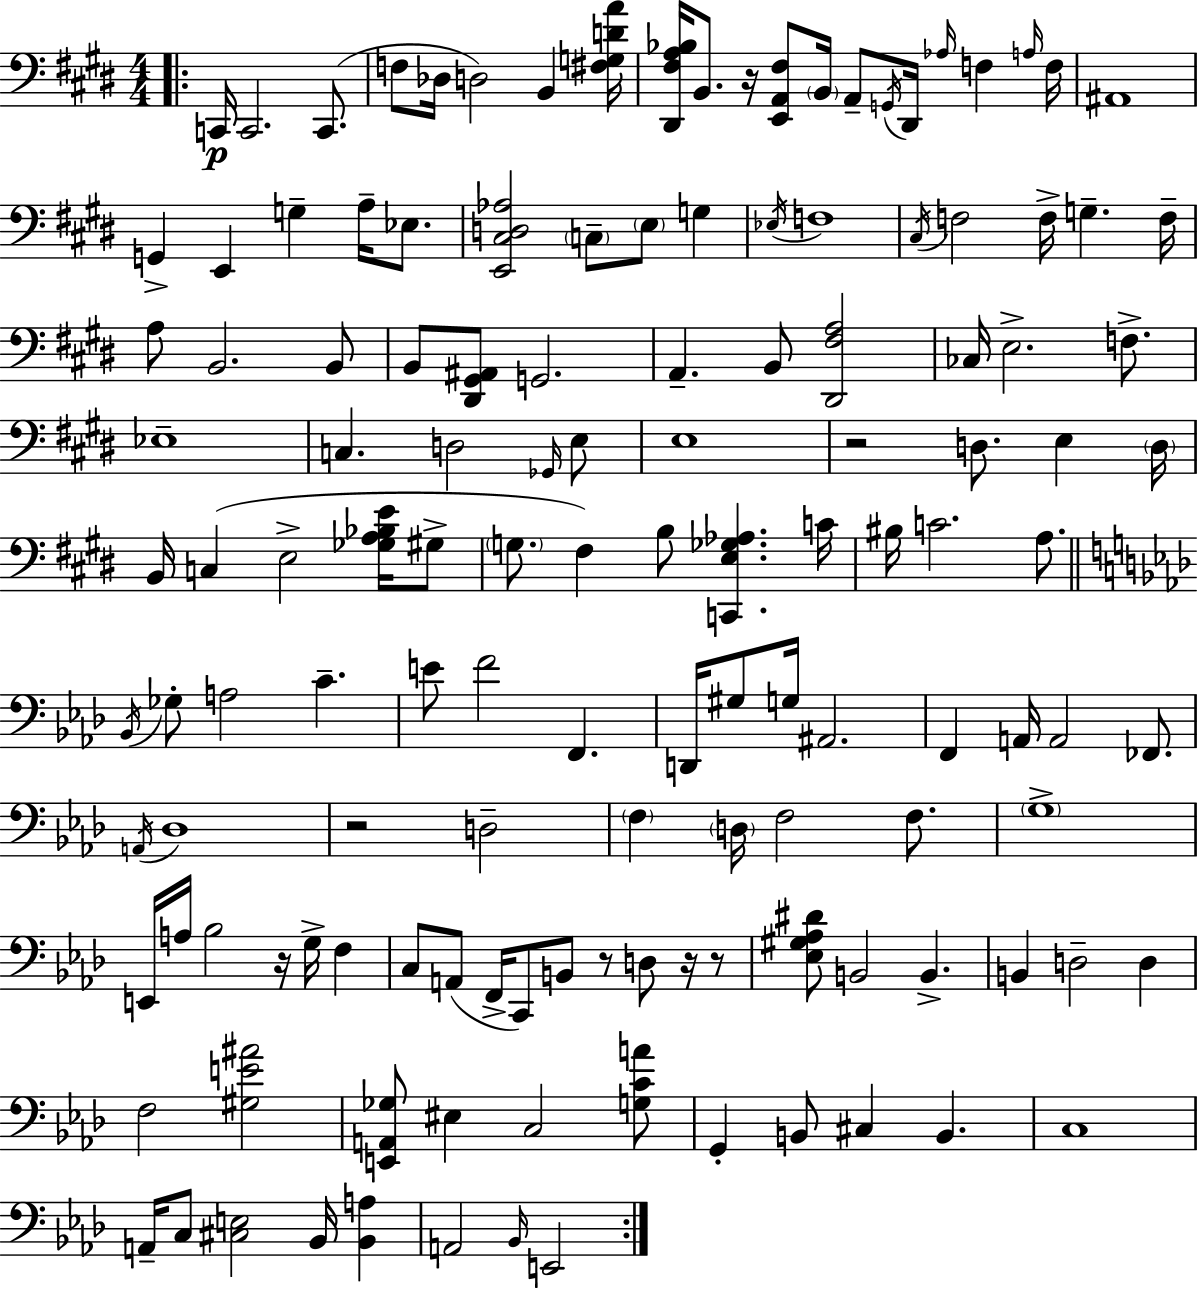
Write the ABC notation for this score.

X:1
T:
M:4/4
L:1/8
K:E clef=bass
|: !p!=C,,/2 =C,,6 (=C,,3/2 | =F, _D,/2 =D,4) B,,2 [^F,=G,=DA]/2 | [D,,F,A,_B,]/2 =B,,3/2 z/2 [E,,A,,F,] =B,,/2 !tenuto!A,, {/=G,,/2} D,,/2 {_A,/2} =F,2 {=A,/2} =F,/2 | ^A,,8 |
!accent!=G,,2 E,,2 !tenuto!=G,2 !tenuto!A,/2 _E,3/2 | [E,,C,=D,_A,]4 !tenuto!=C, E, =G,2 | {/_E,/2} =F,8 | {/C,/2} =F,4 !accent!=F,/2 !tenuto!=G,3 !tenuto!=F,/2 |
A, B,,6 B,, | B,, [D,,G,,^A,,] =G,,6 | !tenuto!A,,3 B,, [D,,F,A,]4 | _C,/2 !accent!E,6 !accent!=F,3/2 |
!tenuto!_E,8 | =C,3 =D,4 {_G,,/2} E, | E,8 | z4 =D,3/2 E,2 =D,/2 |
B,,/2 (=C,2 !accent!E,4 [_G,A,_B,E]/2 !accent!^G, | =G,3/2 F,2) B, [=C,,E,_G,_A,]3 =C/2 | ^B,/2 =C6 A,3/2 ||
K:Ab clef=bass
{/B,,/2} ._G, =A,4 !tenuto!C3 | =E F4 F,,3 | =D,,/2 ^G, =G,/2 ^A,,6 | F,,2 =A,,/2 =A,,4 _F,,3/2 |
{/=A,,/2} D,8 | z4 !tenuto!=D,4 | F,2 =D,/2 F,4 F,3/2 | !accent!G,8 |
=E,,/2 =A,/2 B,4 z/2 !accent!G,/2 F,2 | C, (=A,, !accent!F,,/2 C,,) =B,, z =D, z/2 z | [E,^G,A,^D] =B,,4 !accent!=B,,3 | =B,,2 !tenuto!=D,4 =D,2 |
F,4 [^G,=E^A]4 | [=E,,=A,,_G,] ^E,2 C,4 [=G,C=A] | .G,,2 =B,, ^C,2 =B,,3 | C,8 |
!tenuto!=A,,/2 C, [^C,=E,]4 B,,/2 [B,,=A,]2 | =A,,4 {B,,/2} =E,,4 :|